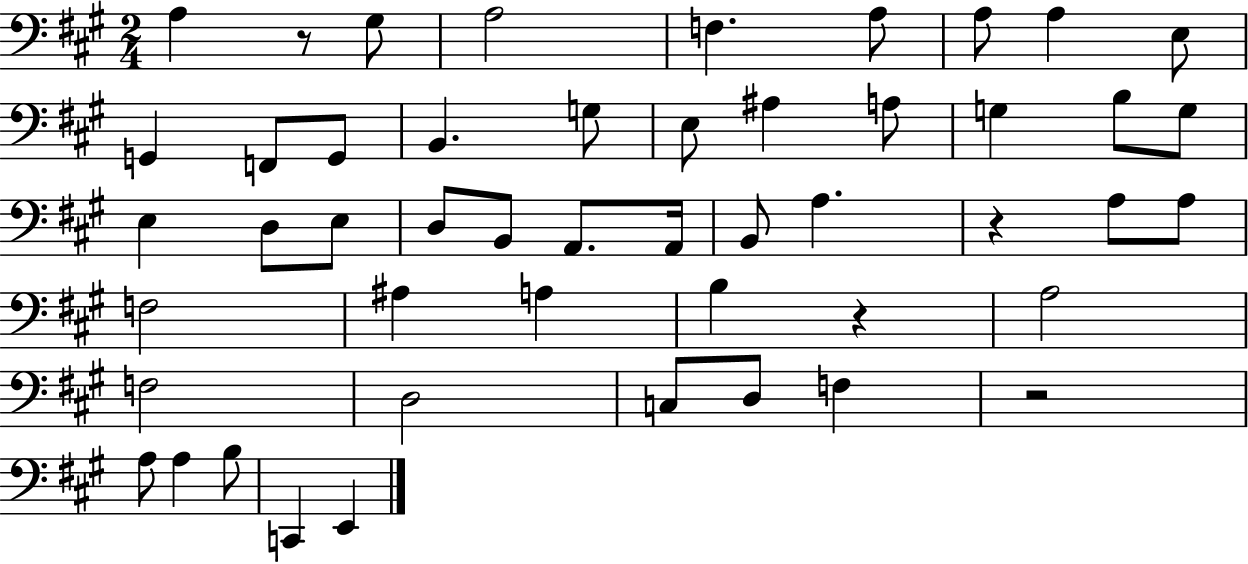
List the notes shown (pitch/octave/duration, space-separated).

A3/q R/e G#3/e A3/h F3/q. A3/e A3/e A3/q E3/e G2/q F2/e G2/e B2/q. G3/e E3/e A#3/q A3/e G3/q B3/e G3/e E3/q D3/e E3/e D3/e B2/e A2/e. A2/s B2/e A3/q. R/q A3/e A3/e F3/h A#3/q A3/q B3/q R/q A3/h F3/h D3/h C3/e D3/e F3/q R/h A3/e A3/q B3/e C2/q E2/q